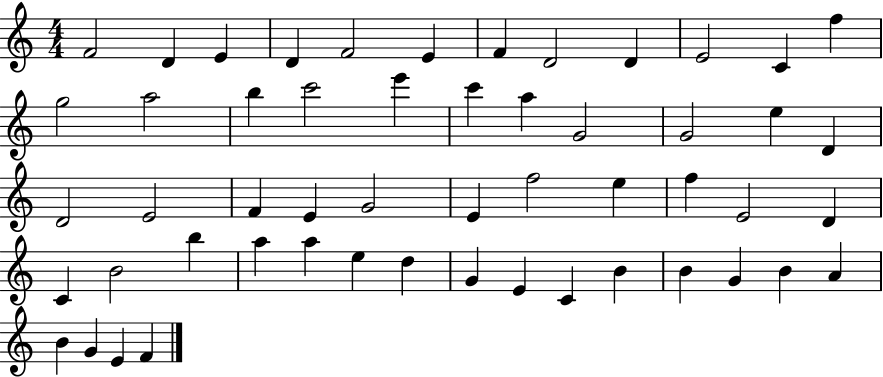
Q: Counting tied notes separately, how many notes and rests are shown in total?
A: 53